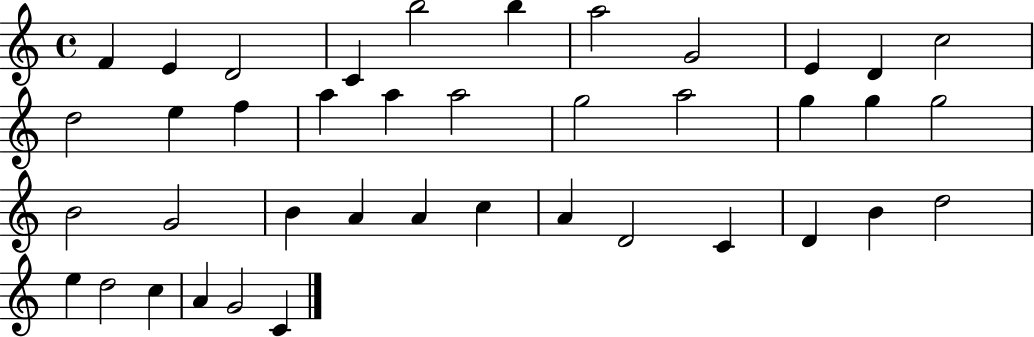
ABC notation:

X:1
T:
M:C
L:1/8
K:C
F2 E2 D4 | C2 b4 b2 | a4 G4 | E2 D2 c4 |
d4 e2 f2 | a2 a2 a4 | g4 a4 | g2 g2 g4 |
B4 G4 | B2 A2 A2 c2 | A2 D4 C2 | D2 B2 d4 |
e2 d4 c2 | A2 G4 C2 |]